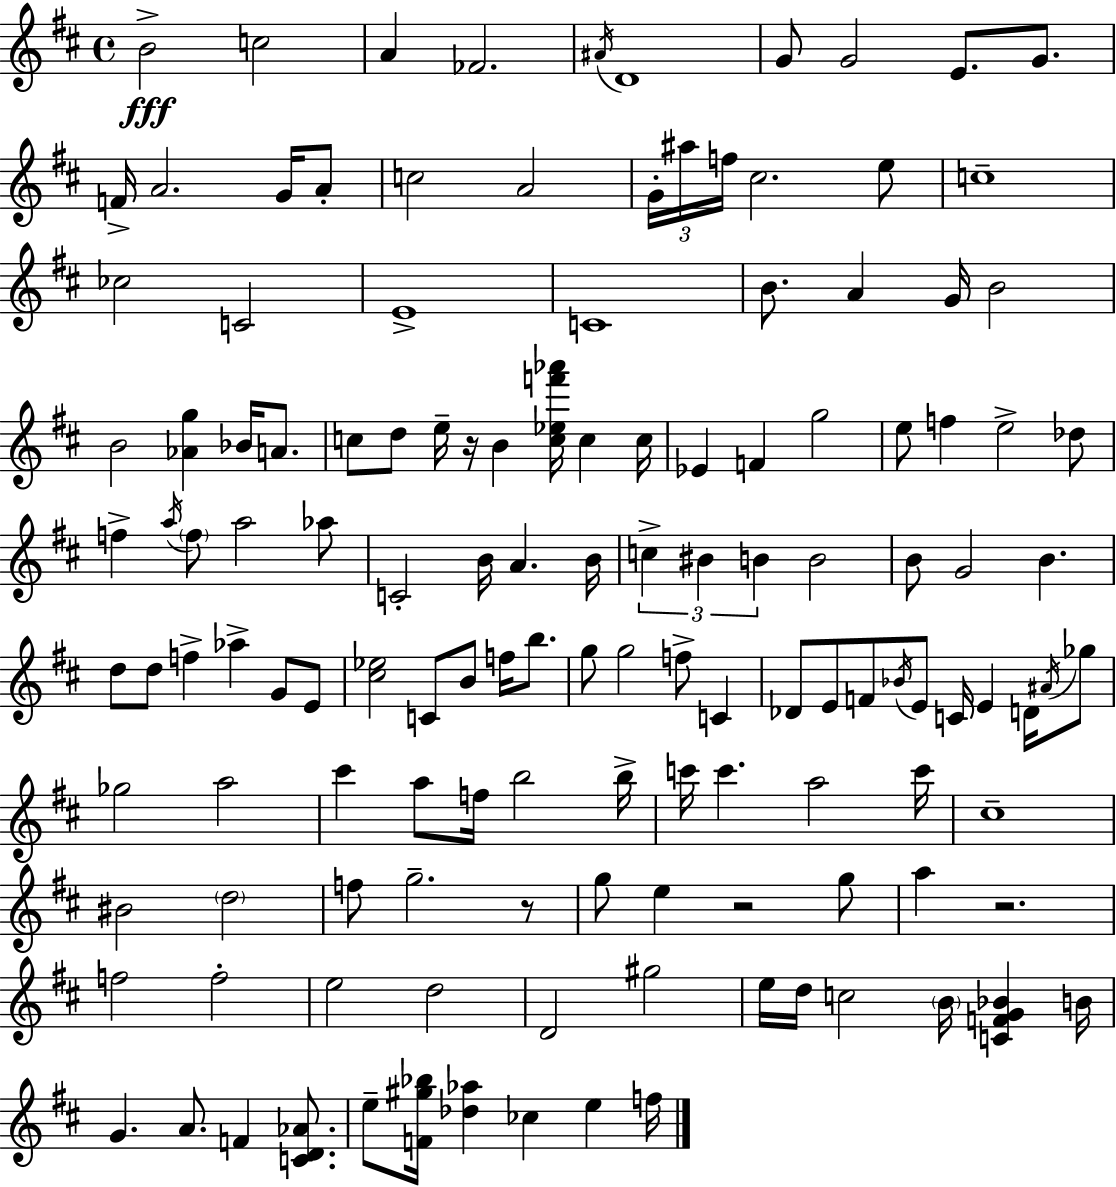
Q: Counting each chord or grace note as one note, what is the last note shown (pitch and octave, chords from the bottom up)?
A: F5